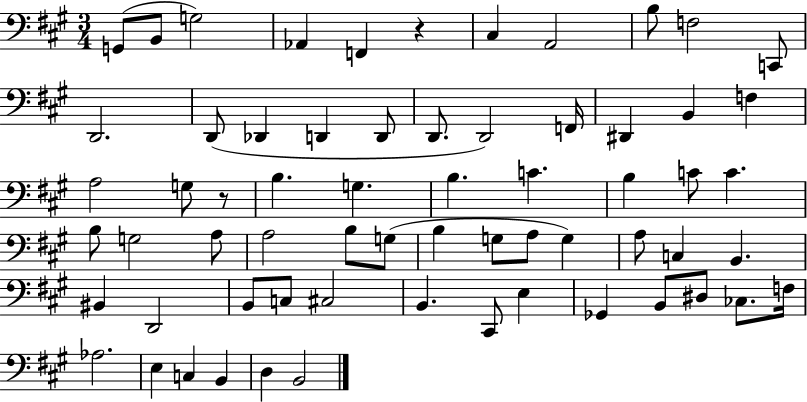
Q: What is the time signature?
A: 3/4